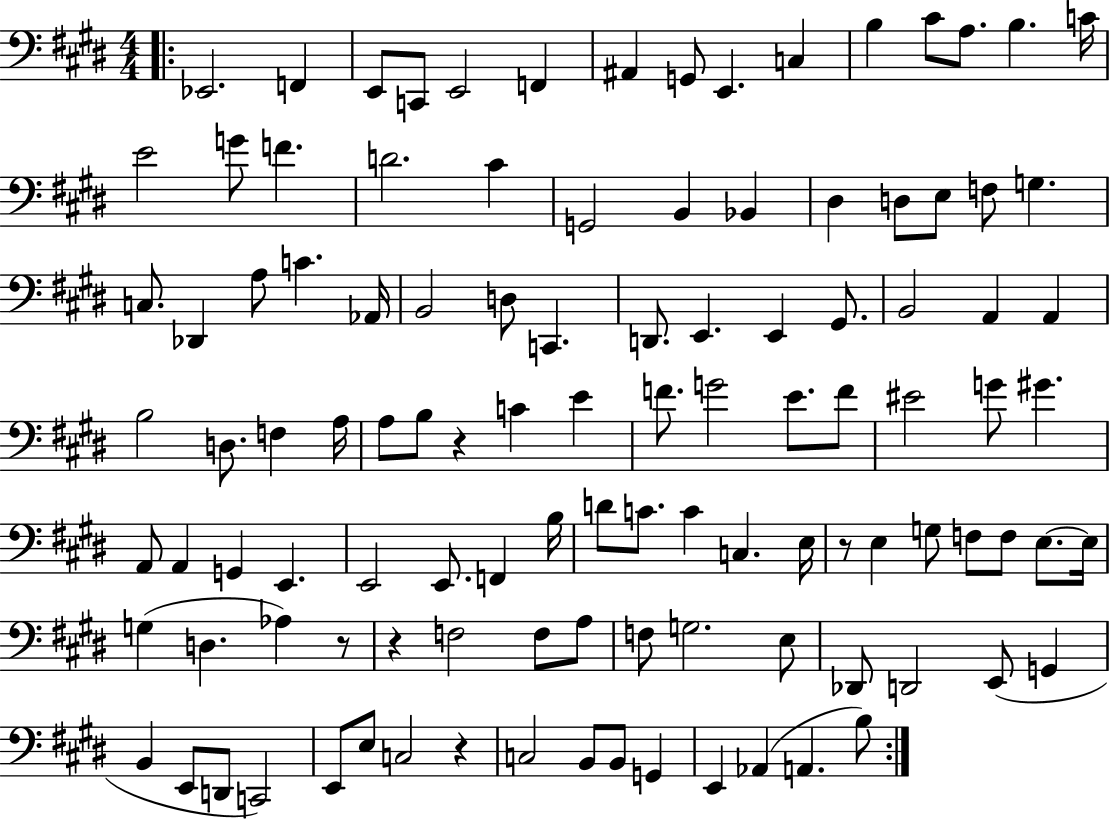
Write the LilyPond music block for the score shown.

{
  \clef bass
  \numericTimeSignature
  \time 4/4
  \key e \major
  \repeat volta 2 { \bar ".|:" ees,2. f,4 | e,8 c,8 e,2 f,4 | ais,4 g,8 e,4. c4 | b4 cis'8 a8. b4. c'16 | \break e'2 g'8 f'4. | d'2. cis'4 | g,2 b,4 bes,4 | dis4 d8 e8 f8 g4. | \break c8. des,4 a8 c'4. aes,16 | b,2 d8 c,4. | d,8. e,4. e,4 gis,8. | b,2 a,4 a,4 | \break b2 d8. f4 a16 | a8 b8 r4 c'4 e'4 | f'8. g'2 e'8. f'8 | eis'2 g'8 gis'4. | \break a,8 a,4 g,4 e,4. | e,2 e,8. f,4 b16 | d'8 c'8. c'4 c4. e16 | r8 e4 g8 f8 f8 e8.~ e16 | \break g4( d4. aes4) r8 | r4 f2 f8 a8 | f8 g2. e8 | des,8 d,2 e,8( g,4 | \break b,4 e,8 d,8 c,2) | e,8 e8 c2 r4 | c2 b,8 b,8 g,4 | e,4 aes,4( a,4. b8) | \break }
}